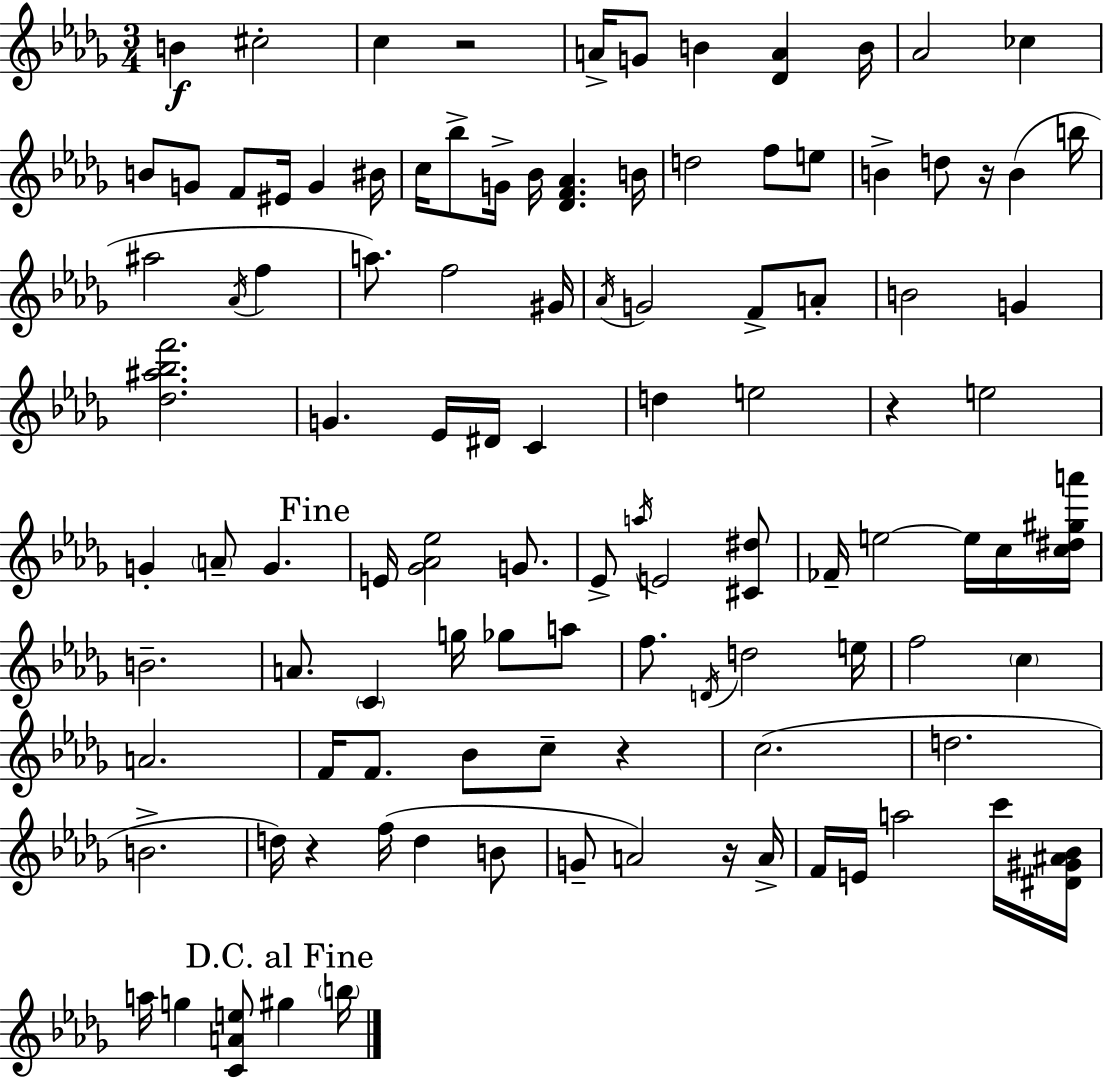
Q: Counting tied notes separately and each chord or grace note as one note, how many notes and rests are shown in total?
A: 107